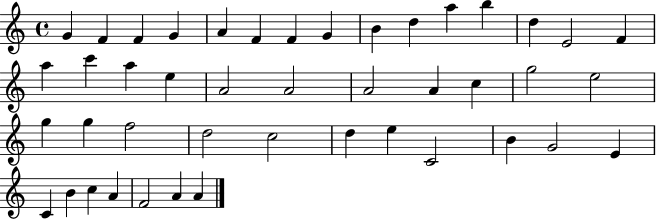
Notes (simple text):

G4/q F4/q F4/q G4/q A4/q F4/q F4/q G4/q B4/q D5/q A5/q B5/q D5/q E4/h F4/q A5/q C6/q A5/q E5/q A4/h A4/h A4/h A4/q C5/q G5/h E5/h G5/q G5/q F5/h D5/h C5/h D5/q E5/q C4/h B4/q G4/h E4/q C4/q B4/q C5/q A4/q F4/h A4/q A4/q